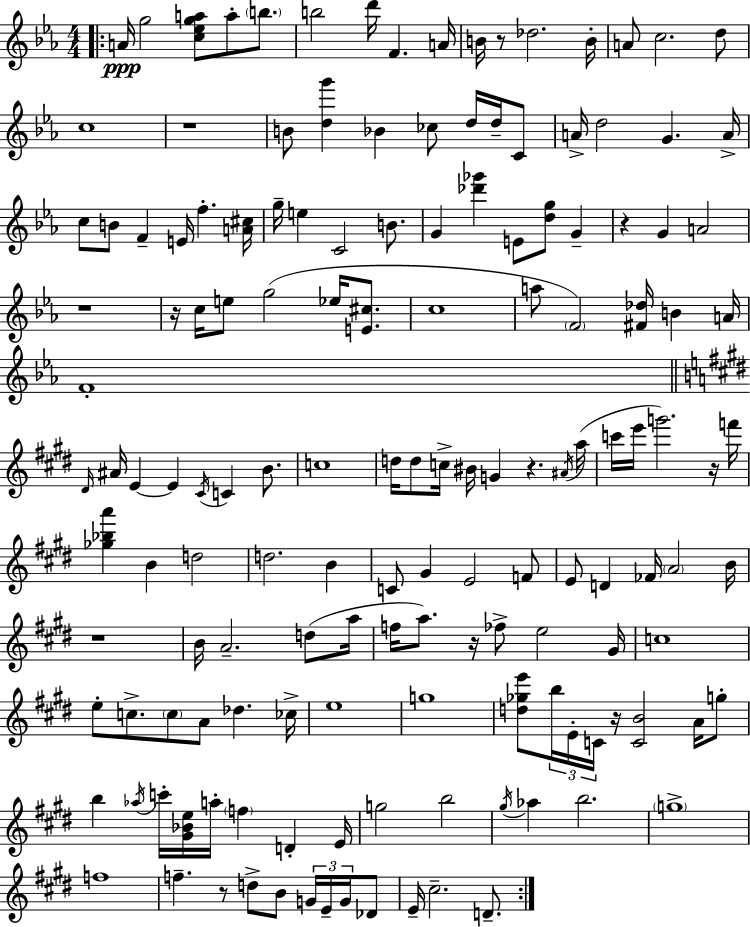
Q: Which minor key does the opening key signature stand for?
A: C minor